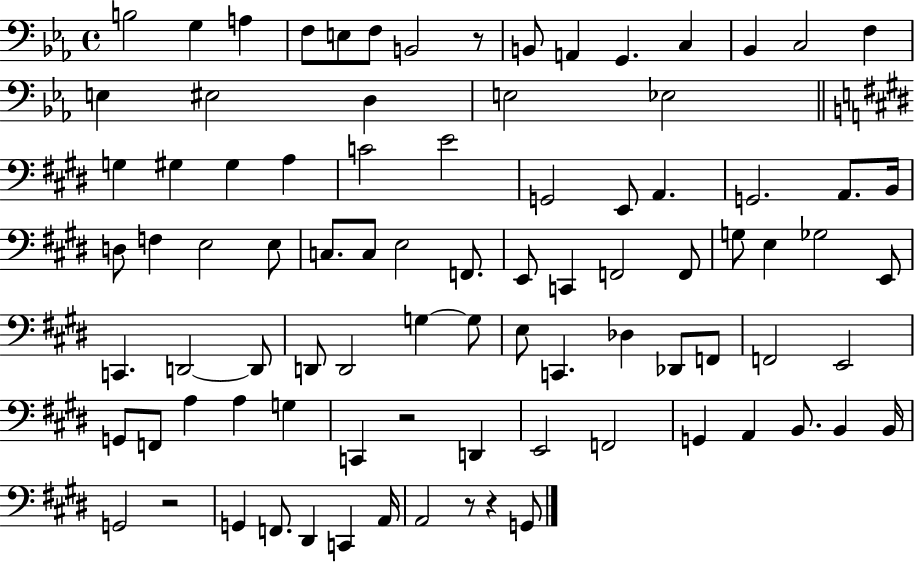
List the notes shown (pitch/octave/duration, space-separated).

B3/h G3/q A3/q F3/e E3/e F3/e B2/h R/e B2/e A2/q G2/q. C3/q Bb2/q C3/h F3/q E3/q E#3/h D3/q E3/h Eb3/h G3/q G#3/q G#3/q A3/q C4/h E4/h G2/h E2/e A2/q. G2/h. A2/e. B2/s D3/e F3/q E3/h E3/e C3/e. C3/e E3/h F2/e. E2/e C2/q F2/h F2/e G3/e E3/q Gb3/h E2/e C2/q. D2/h D2/e D2/e D2/h G3/q G3/e E3/e C2/q. Db3/q Db2/e F2/e F2/h E2/h G2/e F2/e A3/q A3/q G3/q C2/q R/h D2/q E2/h F2/h G2/q A2/q B2/e. B2/q B2/s G2/h R/h G2/q F2/e. D#2/q C2/q A2/s A2/h R/e R/q G2/e